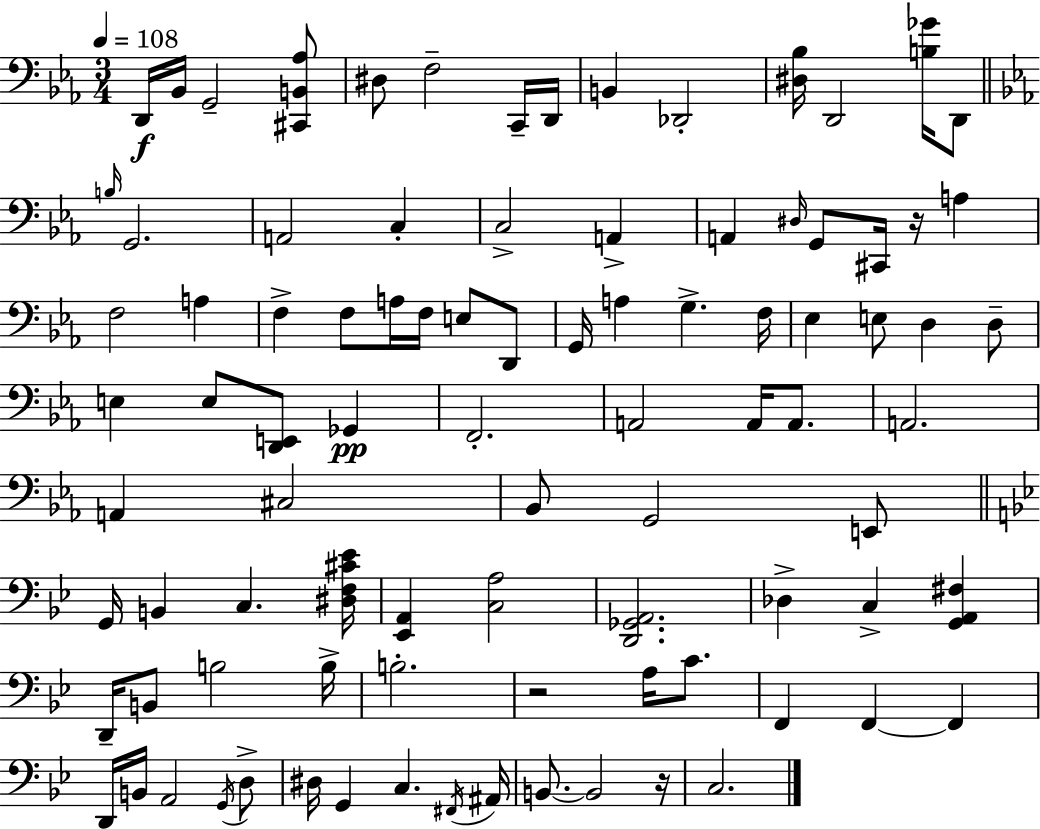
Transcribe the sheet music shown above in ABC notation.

X:1
T:
M:3/4
L:1/8
Q:1/4=108
K:Eb clef=bass
!f!D,,/2 B,,/2 !tenuto!G,,4 [^C,,=B,,A,] | ^D, !tenuto!F,4 !tenuto!C,,/2 =D,,/2 | =B,,2 ._D,,4 | [^D,B,]/2 =D,,4 [=B,_G]/2 =D,, ||
K:Eb clef=bass
{=B,/2} G,,6 | =A,,4 .C,2 | !accent!C,4 !accent!=A,,2 | =A,,2 {^D,/2} G,, ^C,,/2 z/2 =A,2 |
F,4 =A,2 | !accent!F,2 F, =A,/2 F,/2 =E, D,, | G,,/2 =A,2 !accent!G,3 F,/2 | E,2 =E, D,2 !tenuto!D, |
=E,2 =E, [D,,=E,,] !pp!_G,,2 | .F,,6 | =A,,4 =A,,/2 =A,,3/2 | =A,,6 |
=A,,2 ^C,4 | B,, G,,4 =E,, ||
K:Bb clef=bass
G,,/2 =B,,2 C,3 [^D,F,^CE]/2 | [E,,A,,]2 [C,A,]4 | [D,,_G,,A,,]6 | !accent!_D,2 !accent!C,2 [G,,A,,^F,]2 |
!tenuto!D,,/2 =B,, =B,4 !accent!=B,/2 | .=B,6 | z4 A,/2 C3/2 | F,,2 F,,2- F,,2 |
D,,/2 =B,,/2 A,,4 {/G,,/2} !accent!D, | ^D,/2 G,,2 C,3 {/^F,,/2} ^A,,/2 | =B,,3/2- =B,,4 z/2 | C,6 |]